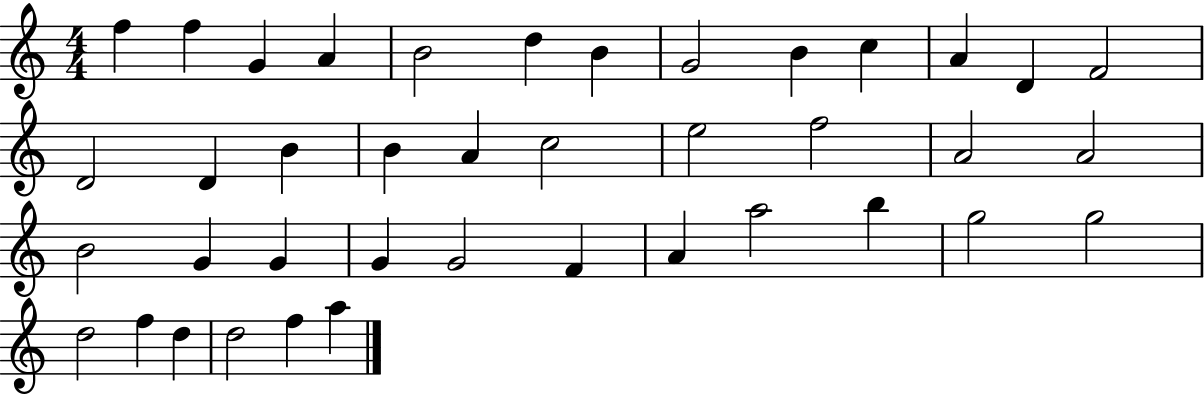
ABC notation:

X:1
T:
M:4/4
L:1/8
K:C
f2 f2 G2 A2 | B4 d2 B2 | G4 B2 c2 | A2 D2 F4 |
D4 D2 B2 | B2 A2 c4 | e4 f4 | A4 A4 |
B4 G2 G2 | G2 G4 F2 | A2 a4 b2 | g4 g4 |
d4 f2 d2 | d4 f2 a2 |]